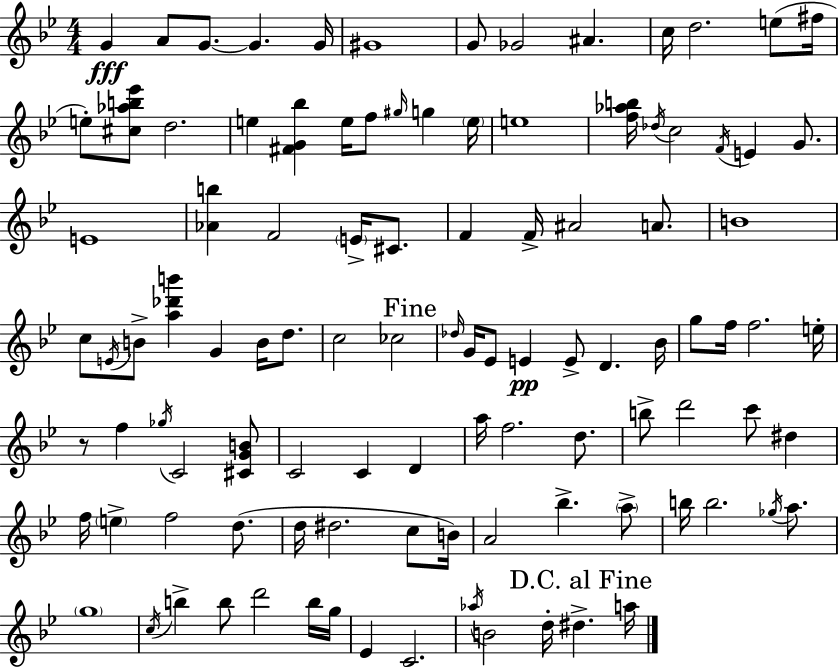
{
  \clef treble
  \numericTimeSignature
  \time 4/4
  \key bes \major
  g'4\fff a'8 g'8.~ g'4. g'16 | gis'1 | g'8 ges'2 ais'4. | c''16 d''2. e''8( fis''16 | \break e''8-.) <cis'' aes'' b'' ees'''>8 d''2. | e''4 <fis' g' bes''>4 e''16 f''8 \grace { gis''16 } g''4 \parenthesize e''16 | e''1 | <f'' aes'' b''>16 \acciaccatura { des''16 } c''2 \acciaccatura { f'16 } e'4 g'8. | \break e'1 | <aes' b''>4 f'2 \parenthesize e'16-> cis'8. | f'4 f'16-> ais'2 a'8. | b'1 | \break c''8 \acciaccatura { e'16 } b'8-> <a'' des''' b'''>4 g'4 b'16 d''8. | c''2 ces''2 | \once \override Score.RehearsalMark.break-visibility = #begin-of-line-invisible \once \override Score.RehearsalMark.self-alignment-X = #RIGHT \mark "Fine" \grace { des''16 } g'16 ees'8 e'4\pp e'8-> d'4. bes'16 | g''8 f''16 f''2. e''16-. | \break r8 f''4 \acciaccatura { ges''16 } c'2 <cis' g' b'>8 | c'2 c'4 d'4 | a''16 f''2. d''8. | b''8-> d'''2 c'''8 dis''4 | \break f''16 \parenthesize e''4-> f''2 d''8.( | d''16 dis''2. c''8 b'16) | a'2 bes''4.-> \parenthesize a''8-> | b''16 b''2. \acciaccatura { ges''16 } a''8. | \break \parenthesize g''1 | \acciaccatura { c''16 } b''4-> b''8 d'''2 b''16 g''16 | ees'4 c'2. | \acciaccatura { aes''16 } b'2 d''16-. dis''4.-> a''16 | \break \once \override Score.RehearsalMark.break-visibility = #begin-of-line-invisible \once \override Score.RehearsalMark.self-alignment-X = #RIGHT \mark "D.C. al Fine" \bar "|."
}